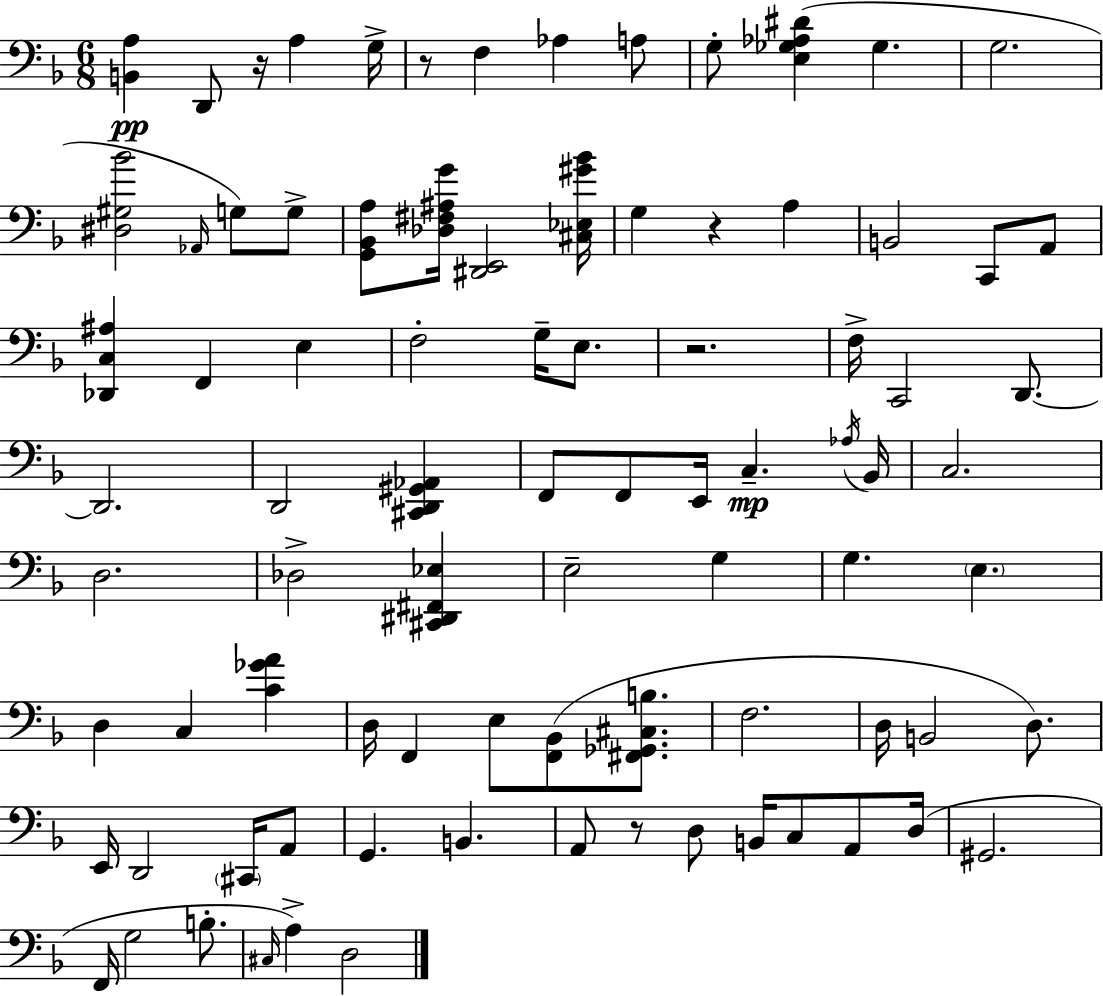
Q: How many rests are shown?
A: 5